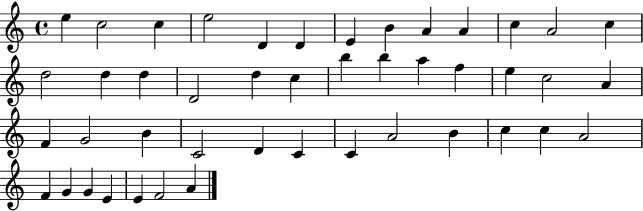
X:1
T:
M:C
L:1/8
K:C
e2 c4 c2 | e4 D2 D2 | E2 B2 A2 A2 | c2 A4 c2 |
d4 d2 d2 | D4 d2 c2 | b2 b2 a2 f2 | e2 c4 A2 |
F2 G4 B2 | C4 D2 C2 | C2 A4 B2 | c2 c2 A4 |
F2 G2 G2 E2 | E2 F4 A2 |]